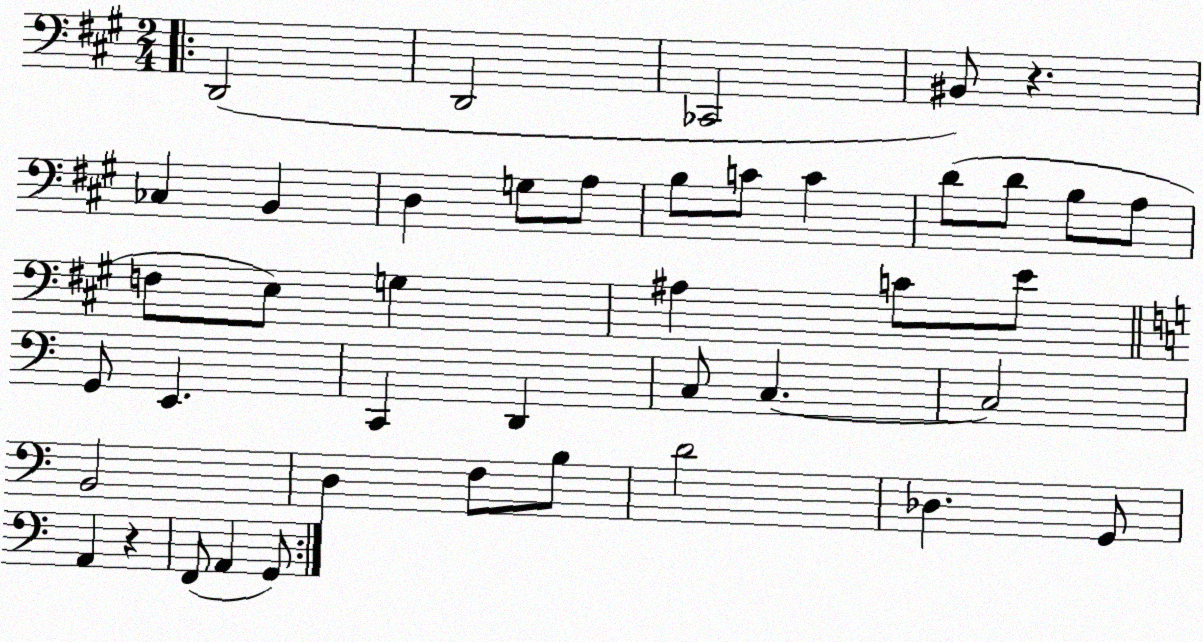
X:1
T:
M:2/4
L:1/8
K:A clef=bass
|: (D,,4 | D,,4 | _C,,4 | ^B,,) z3 |
_C,2 B,,2 | D,2 =G, A, | B, =C =C2 | (D D B, A, |
=F, E,) =G,2 | ^A,2 =C E ||
K:C clef=bass
G,, E,,3 | C,,2 D,,2 | C, C,3- | C,4 |
B,,4 | D,2 F, B, | D4 | _D,3 G,, |
A,,2 z2 | (F,, A,,2 G,,) :|